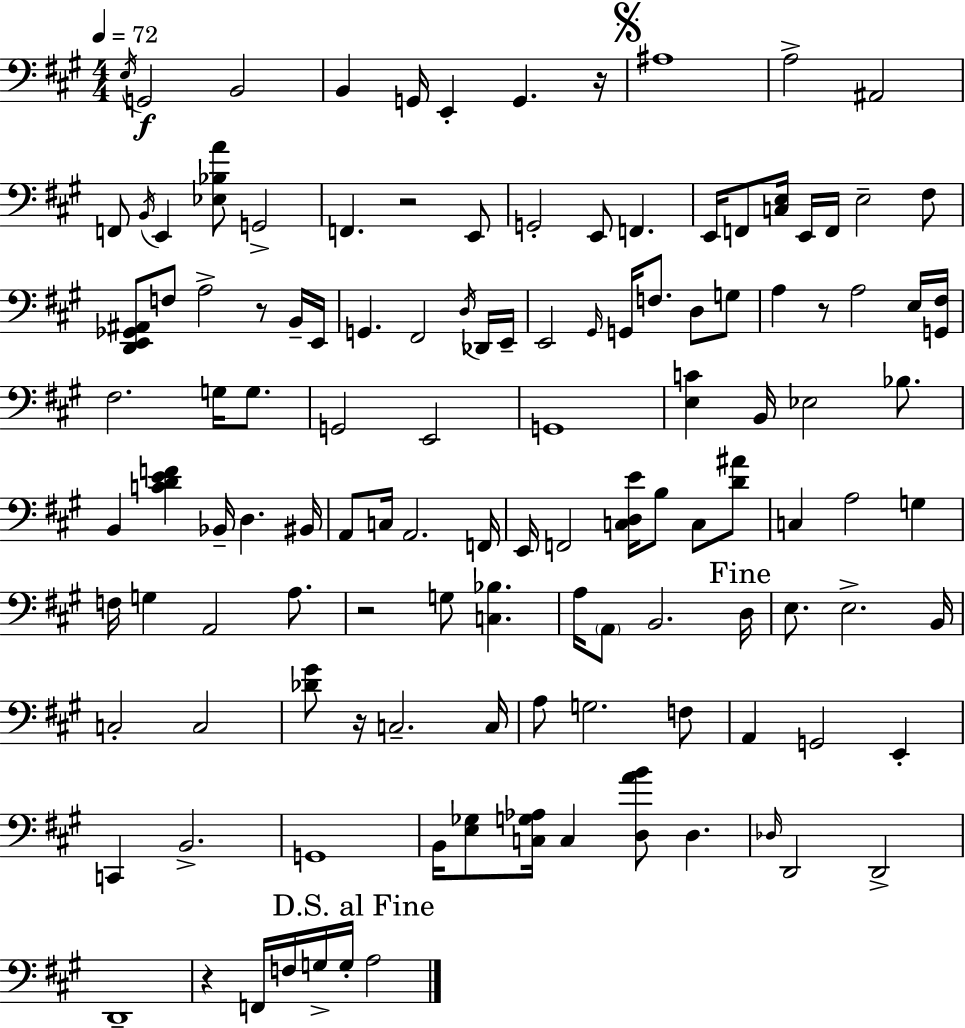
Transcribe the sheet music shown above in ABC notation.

X:1
T:
M:4/4
L:1/8
Q:1/4=72
K:A clef=bass
{/E,/2} !f!=G,,4 B,,4 | B,,2 =G,,/2 .E,,2 =G,,3 z/2 !segno!| ^A,8 | !accent!A,4 ^A,,4 |
=F,, {/B,,/2} E,,2 [_E,_B,A] !accent!=G,,4 | =F,,3 z4 E,, | .=G,,4 E,, =F,,3 | E,,/2 =F,, [=C,E,]/2 E,,/2 =F,,/2 !tenuto!E,4 ^F, |
[D,,E,,_G,,^A,,] =F, !accent!=A,4 z !tenuto!B,,/2 E,,/2 | =G,,3 F,,4 {/D,/2} _D,,/2 !tenuto!E,,/2 | E,,4 {G,,/2} =G,,/2 =F,3/2 D, =G, | A,2 z A,4 E,/2 [=G,,F,]/2 |
F,6 =G,/2 =G,3/2 | =G,,4 E,,4 | =G,,8 | [E,=C]2 B,,/2 _E,4 _B,3/2 |
B,,2 [=CDE=F]2 !tenuto!_B,,/2 D,3 ^B,,/2 | A,, =C,/2 A,,6 =F,,/2 | E,,/2 =F,,4 [=C,D,E]/2 B, =C, [D^A] | =C,2 A,4 =G,2 |
=F,/2 =G,2 A,,4 A,3/2 | z4 =G, [=C,_B,]3 | A,/2 A,, B,,6 D,/2 "^Fine"| E,3/2 !accent!E,6 B,,/2 |
.=C,4 =C,4 | [_DG] z/2 !tenuto!=C,6 =C,/2 | A, =G,6 =F, | A,,2 =G,,4 .E,,2 |
=C,,2 !accent!B,,6 | =G,,8 | B,,/2 [E,_G,] [=C,=G,_A,]/2 =C,2 [D,=AB] D,3 | {_D,/2} =D,,4 !accent!=D,,4 |
!tenuto!D,,8 | z2 =F,,/2 =F,/2 !accent!=G,/2 .=G,/2 A,4 "^D.S. al Fine"|]